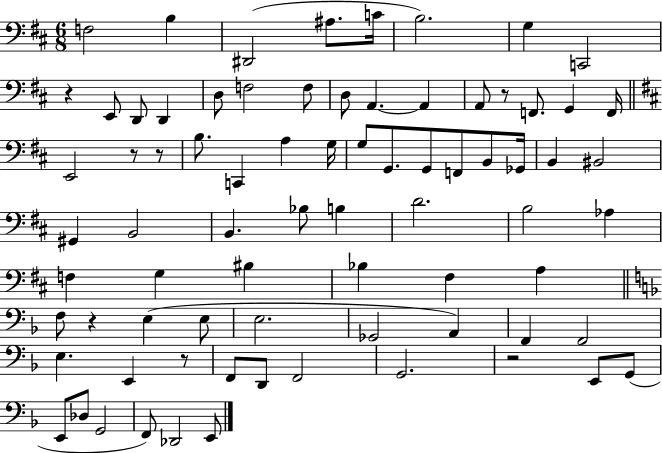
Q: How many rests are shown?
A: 7